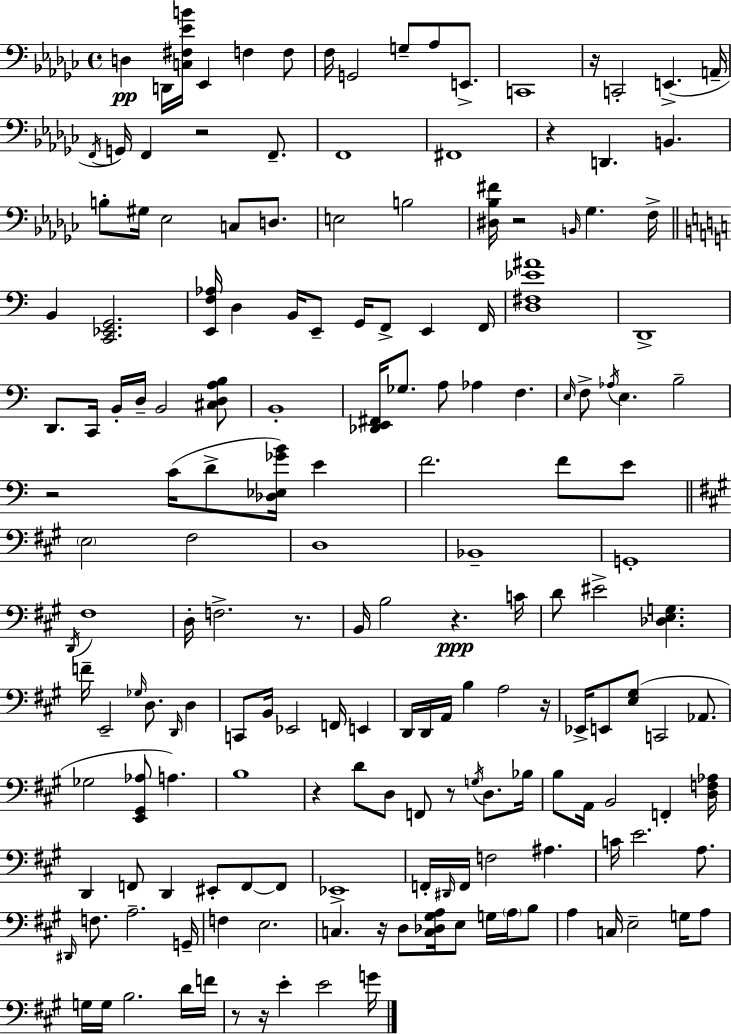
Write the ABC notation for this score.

X:1
T:
M:C
L:1/8
K:Ebm clef=bass
!pp!=D,2 =D,,/2 [=C,^F,E=B]/2 E,,2 =F,2 =F, | F,/2 =G,,4 !tenuto!=G, A, !accent!=E,,3/2 | =C,,8 | z/2 .=C,,4 (!accent!=E,,3 !tenuto!=A,,/2 |
{/F,,/2} =G,,/2) F,,2 z4 !tenuto!F,,3/2 | F,,8 | ^F,,8 | z2 =D,,3 =B,,3 |
.=B, ^G,/2 E,4 =C, =D,3/2 | =E,4 =B,4 | [^D,B,^F]/2 z4 {=B,,/2} G,3 !accent!=F,/2 ||
K:Am clef=bass
B,,2 [C,,_E,,G,,]6 | [E,,F,_A,]/2 D,2 B,,/2 !tenuto!E,, G,,/2 !accent!F,, E,,2 F,,/2 | [D,^F,_E^A]8 | !accent!D,,8 |
D,,3/2 C,,/2 .B,,/2 !tenuto!D,/2 B,,4 [^C,D,A,B,] | .B,,8 | [_D,,E,,^F,,]/2 _G,3/2 A, _A,2 =F,3 | {E,/2} !accent!F, {/_A,/2} E,3 !tenuto!B,4 |
z4 (C/2 !accent!D [_D,_E,_GB]/2) =E2 | F6 F E ||
K:A clef=bass
E,4 F,4 | D,8 | !tenuto!_B,,8 | .=G,,8 |
{/D,,/2} F,8 | .D,/2 !accent!=F,6 z3/2 | B,,/2 B,4 !ppp!z3 =C/2 | D !accent!^E4 [_D,=E,=G,]3 |
!tenuto!=F/2 !tenuto!E,,4 {_G,/2} D,3/2 {D,,/2} D,2 | =C,, B,,/2 _E,,4 =F,,/2 =E,,2 | D,,/2 D,,/2 A,,/2 B,2 A,4 z/2 | !accent!_E,,/2 =E,, ([=E,G,] =C,,4 _A,,3/2 |
_G,4 [E,,^G,,_A,] =A,3) | B,8 | z2 D D, =F,, z {/=G,/2} D,3/2 _B,/2 | B, A,,/2 B,,4 .=F,,2 [D,=F,_A,]/2 |
D,,2 =F,, D,,2 .^E,, =F,,- =F,, | !accent!_E,,8 | .=F,,/2 {^D,,/2} =F,,/2 =F,4 ^A,3 | =C/2 E6 A,3/2 |
{^D,,/2} =F,3/2 !tenuto!A,6 !tenuto!=G,,/2 | =F,2 E,6 | =C,3 z/2 D, [=C,_D,G,A,]/2 E, =G,/2 A,/2 B, | A,2 =C,/2 !tenuto!E,4 =G,/2 A, |
=G,/2 =G,/2 B,6 D/2 =F/2 | z z/2 .E2 E4 =G/2 |]